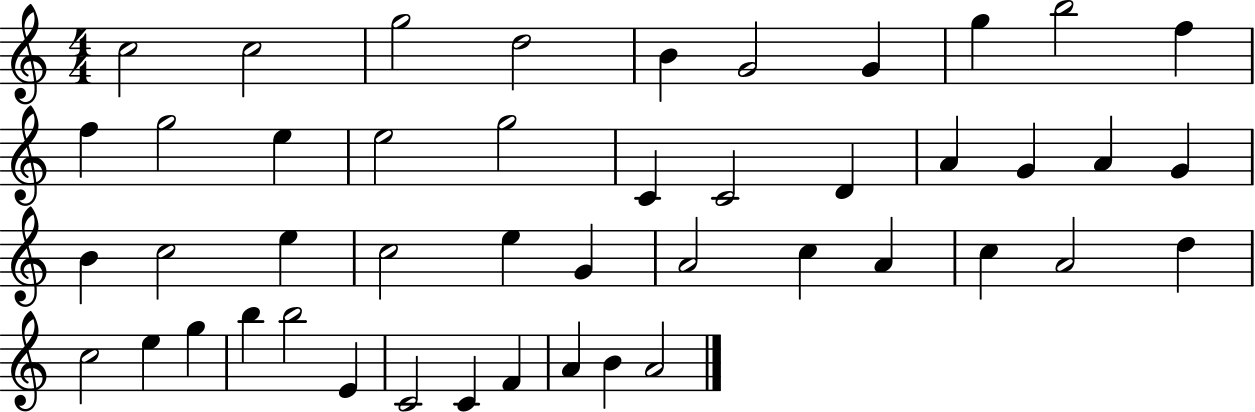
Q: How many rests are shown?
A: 0